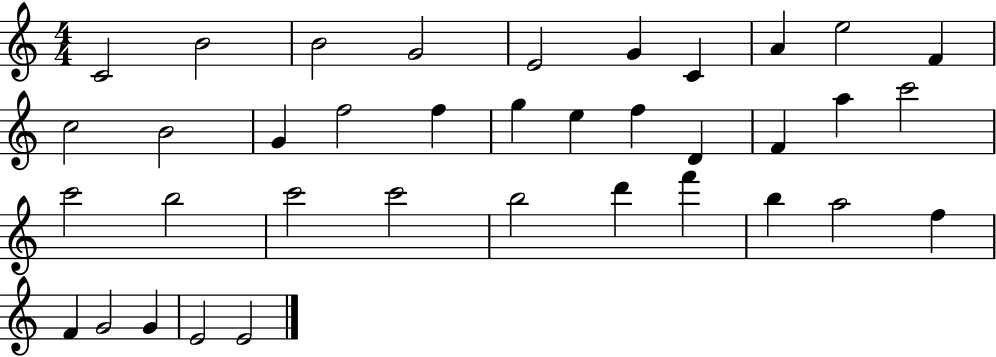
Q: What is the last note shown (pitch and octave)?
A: E4